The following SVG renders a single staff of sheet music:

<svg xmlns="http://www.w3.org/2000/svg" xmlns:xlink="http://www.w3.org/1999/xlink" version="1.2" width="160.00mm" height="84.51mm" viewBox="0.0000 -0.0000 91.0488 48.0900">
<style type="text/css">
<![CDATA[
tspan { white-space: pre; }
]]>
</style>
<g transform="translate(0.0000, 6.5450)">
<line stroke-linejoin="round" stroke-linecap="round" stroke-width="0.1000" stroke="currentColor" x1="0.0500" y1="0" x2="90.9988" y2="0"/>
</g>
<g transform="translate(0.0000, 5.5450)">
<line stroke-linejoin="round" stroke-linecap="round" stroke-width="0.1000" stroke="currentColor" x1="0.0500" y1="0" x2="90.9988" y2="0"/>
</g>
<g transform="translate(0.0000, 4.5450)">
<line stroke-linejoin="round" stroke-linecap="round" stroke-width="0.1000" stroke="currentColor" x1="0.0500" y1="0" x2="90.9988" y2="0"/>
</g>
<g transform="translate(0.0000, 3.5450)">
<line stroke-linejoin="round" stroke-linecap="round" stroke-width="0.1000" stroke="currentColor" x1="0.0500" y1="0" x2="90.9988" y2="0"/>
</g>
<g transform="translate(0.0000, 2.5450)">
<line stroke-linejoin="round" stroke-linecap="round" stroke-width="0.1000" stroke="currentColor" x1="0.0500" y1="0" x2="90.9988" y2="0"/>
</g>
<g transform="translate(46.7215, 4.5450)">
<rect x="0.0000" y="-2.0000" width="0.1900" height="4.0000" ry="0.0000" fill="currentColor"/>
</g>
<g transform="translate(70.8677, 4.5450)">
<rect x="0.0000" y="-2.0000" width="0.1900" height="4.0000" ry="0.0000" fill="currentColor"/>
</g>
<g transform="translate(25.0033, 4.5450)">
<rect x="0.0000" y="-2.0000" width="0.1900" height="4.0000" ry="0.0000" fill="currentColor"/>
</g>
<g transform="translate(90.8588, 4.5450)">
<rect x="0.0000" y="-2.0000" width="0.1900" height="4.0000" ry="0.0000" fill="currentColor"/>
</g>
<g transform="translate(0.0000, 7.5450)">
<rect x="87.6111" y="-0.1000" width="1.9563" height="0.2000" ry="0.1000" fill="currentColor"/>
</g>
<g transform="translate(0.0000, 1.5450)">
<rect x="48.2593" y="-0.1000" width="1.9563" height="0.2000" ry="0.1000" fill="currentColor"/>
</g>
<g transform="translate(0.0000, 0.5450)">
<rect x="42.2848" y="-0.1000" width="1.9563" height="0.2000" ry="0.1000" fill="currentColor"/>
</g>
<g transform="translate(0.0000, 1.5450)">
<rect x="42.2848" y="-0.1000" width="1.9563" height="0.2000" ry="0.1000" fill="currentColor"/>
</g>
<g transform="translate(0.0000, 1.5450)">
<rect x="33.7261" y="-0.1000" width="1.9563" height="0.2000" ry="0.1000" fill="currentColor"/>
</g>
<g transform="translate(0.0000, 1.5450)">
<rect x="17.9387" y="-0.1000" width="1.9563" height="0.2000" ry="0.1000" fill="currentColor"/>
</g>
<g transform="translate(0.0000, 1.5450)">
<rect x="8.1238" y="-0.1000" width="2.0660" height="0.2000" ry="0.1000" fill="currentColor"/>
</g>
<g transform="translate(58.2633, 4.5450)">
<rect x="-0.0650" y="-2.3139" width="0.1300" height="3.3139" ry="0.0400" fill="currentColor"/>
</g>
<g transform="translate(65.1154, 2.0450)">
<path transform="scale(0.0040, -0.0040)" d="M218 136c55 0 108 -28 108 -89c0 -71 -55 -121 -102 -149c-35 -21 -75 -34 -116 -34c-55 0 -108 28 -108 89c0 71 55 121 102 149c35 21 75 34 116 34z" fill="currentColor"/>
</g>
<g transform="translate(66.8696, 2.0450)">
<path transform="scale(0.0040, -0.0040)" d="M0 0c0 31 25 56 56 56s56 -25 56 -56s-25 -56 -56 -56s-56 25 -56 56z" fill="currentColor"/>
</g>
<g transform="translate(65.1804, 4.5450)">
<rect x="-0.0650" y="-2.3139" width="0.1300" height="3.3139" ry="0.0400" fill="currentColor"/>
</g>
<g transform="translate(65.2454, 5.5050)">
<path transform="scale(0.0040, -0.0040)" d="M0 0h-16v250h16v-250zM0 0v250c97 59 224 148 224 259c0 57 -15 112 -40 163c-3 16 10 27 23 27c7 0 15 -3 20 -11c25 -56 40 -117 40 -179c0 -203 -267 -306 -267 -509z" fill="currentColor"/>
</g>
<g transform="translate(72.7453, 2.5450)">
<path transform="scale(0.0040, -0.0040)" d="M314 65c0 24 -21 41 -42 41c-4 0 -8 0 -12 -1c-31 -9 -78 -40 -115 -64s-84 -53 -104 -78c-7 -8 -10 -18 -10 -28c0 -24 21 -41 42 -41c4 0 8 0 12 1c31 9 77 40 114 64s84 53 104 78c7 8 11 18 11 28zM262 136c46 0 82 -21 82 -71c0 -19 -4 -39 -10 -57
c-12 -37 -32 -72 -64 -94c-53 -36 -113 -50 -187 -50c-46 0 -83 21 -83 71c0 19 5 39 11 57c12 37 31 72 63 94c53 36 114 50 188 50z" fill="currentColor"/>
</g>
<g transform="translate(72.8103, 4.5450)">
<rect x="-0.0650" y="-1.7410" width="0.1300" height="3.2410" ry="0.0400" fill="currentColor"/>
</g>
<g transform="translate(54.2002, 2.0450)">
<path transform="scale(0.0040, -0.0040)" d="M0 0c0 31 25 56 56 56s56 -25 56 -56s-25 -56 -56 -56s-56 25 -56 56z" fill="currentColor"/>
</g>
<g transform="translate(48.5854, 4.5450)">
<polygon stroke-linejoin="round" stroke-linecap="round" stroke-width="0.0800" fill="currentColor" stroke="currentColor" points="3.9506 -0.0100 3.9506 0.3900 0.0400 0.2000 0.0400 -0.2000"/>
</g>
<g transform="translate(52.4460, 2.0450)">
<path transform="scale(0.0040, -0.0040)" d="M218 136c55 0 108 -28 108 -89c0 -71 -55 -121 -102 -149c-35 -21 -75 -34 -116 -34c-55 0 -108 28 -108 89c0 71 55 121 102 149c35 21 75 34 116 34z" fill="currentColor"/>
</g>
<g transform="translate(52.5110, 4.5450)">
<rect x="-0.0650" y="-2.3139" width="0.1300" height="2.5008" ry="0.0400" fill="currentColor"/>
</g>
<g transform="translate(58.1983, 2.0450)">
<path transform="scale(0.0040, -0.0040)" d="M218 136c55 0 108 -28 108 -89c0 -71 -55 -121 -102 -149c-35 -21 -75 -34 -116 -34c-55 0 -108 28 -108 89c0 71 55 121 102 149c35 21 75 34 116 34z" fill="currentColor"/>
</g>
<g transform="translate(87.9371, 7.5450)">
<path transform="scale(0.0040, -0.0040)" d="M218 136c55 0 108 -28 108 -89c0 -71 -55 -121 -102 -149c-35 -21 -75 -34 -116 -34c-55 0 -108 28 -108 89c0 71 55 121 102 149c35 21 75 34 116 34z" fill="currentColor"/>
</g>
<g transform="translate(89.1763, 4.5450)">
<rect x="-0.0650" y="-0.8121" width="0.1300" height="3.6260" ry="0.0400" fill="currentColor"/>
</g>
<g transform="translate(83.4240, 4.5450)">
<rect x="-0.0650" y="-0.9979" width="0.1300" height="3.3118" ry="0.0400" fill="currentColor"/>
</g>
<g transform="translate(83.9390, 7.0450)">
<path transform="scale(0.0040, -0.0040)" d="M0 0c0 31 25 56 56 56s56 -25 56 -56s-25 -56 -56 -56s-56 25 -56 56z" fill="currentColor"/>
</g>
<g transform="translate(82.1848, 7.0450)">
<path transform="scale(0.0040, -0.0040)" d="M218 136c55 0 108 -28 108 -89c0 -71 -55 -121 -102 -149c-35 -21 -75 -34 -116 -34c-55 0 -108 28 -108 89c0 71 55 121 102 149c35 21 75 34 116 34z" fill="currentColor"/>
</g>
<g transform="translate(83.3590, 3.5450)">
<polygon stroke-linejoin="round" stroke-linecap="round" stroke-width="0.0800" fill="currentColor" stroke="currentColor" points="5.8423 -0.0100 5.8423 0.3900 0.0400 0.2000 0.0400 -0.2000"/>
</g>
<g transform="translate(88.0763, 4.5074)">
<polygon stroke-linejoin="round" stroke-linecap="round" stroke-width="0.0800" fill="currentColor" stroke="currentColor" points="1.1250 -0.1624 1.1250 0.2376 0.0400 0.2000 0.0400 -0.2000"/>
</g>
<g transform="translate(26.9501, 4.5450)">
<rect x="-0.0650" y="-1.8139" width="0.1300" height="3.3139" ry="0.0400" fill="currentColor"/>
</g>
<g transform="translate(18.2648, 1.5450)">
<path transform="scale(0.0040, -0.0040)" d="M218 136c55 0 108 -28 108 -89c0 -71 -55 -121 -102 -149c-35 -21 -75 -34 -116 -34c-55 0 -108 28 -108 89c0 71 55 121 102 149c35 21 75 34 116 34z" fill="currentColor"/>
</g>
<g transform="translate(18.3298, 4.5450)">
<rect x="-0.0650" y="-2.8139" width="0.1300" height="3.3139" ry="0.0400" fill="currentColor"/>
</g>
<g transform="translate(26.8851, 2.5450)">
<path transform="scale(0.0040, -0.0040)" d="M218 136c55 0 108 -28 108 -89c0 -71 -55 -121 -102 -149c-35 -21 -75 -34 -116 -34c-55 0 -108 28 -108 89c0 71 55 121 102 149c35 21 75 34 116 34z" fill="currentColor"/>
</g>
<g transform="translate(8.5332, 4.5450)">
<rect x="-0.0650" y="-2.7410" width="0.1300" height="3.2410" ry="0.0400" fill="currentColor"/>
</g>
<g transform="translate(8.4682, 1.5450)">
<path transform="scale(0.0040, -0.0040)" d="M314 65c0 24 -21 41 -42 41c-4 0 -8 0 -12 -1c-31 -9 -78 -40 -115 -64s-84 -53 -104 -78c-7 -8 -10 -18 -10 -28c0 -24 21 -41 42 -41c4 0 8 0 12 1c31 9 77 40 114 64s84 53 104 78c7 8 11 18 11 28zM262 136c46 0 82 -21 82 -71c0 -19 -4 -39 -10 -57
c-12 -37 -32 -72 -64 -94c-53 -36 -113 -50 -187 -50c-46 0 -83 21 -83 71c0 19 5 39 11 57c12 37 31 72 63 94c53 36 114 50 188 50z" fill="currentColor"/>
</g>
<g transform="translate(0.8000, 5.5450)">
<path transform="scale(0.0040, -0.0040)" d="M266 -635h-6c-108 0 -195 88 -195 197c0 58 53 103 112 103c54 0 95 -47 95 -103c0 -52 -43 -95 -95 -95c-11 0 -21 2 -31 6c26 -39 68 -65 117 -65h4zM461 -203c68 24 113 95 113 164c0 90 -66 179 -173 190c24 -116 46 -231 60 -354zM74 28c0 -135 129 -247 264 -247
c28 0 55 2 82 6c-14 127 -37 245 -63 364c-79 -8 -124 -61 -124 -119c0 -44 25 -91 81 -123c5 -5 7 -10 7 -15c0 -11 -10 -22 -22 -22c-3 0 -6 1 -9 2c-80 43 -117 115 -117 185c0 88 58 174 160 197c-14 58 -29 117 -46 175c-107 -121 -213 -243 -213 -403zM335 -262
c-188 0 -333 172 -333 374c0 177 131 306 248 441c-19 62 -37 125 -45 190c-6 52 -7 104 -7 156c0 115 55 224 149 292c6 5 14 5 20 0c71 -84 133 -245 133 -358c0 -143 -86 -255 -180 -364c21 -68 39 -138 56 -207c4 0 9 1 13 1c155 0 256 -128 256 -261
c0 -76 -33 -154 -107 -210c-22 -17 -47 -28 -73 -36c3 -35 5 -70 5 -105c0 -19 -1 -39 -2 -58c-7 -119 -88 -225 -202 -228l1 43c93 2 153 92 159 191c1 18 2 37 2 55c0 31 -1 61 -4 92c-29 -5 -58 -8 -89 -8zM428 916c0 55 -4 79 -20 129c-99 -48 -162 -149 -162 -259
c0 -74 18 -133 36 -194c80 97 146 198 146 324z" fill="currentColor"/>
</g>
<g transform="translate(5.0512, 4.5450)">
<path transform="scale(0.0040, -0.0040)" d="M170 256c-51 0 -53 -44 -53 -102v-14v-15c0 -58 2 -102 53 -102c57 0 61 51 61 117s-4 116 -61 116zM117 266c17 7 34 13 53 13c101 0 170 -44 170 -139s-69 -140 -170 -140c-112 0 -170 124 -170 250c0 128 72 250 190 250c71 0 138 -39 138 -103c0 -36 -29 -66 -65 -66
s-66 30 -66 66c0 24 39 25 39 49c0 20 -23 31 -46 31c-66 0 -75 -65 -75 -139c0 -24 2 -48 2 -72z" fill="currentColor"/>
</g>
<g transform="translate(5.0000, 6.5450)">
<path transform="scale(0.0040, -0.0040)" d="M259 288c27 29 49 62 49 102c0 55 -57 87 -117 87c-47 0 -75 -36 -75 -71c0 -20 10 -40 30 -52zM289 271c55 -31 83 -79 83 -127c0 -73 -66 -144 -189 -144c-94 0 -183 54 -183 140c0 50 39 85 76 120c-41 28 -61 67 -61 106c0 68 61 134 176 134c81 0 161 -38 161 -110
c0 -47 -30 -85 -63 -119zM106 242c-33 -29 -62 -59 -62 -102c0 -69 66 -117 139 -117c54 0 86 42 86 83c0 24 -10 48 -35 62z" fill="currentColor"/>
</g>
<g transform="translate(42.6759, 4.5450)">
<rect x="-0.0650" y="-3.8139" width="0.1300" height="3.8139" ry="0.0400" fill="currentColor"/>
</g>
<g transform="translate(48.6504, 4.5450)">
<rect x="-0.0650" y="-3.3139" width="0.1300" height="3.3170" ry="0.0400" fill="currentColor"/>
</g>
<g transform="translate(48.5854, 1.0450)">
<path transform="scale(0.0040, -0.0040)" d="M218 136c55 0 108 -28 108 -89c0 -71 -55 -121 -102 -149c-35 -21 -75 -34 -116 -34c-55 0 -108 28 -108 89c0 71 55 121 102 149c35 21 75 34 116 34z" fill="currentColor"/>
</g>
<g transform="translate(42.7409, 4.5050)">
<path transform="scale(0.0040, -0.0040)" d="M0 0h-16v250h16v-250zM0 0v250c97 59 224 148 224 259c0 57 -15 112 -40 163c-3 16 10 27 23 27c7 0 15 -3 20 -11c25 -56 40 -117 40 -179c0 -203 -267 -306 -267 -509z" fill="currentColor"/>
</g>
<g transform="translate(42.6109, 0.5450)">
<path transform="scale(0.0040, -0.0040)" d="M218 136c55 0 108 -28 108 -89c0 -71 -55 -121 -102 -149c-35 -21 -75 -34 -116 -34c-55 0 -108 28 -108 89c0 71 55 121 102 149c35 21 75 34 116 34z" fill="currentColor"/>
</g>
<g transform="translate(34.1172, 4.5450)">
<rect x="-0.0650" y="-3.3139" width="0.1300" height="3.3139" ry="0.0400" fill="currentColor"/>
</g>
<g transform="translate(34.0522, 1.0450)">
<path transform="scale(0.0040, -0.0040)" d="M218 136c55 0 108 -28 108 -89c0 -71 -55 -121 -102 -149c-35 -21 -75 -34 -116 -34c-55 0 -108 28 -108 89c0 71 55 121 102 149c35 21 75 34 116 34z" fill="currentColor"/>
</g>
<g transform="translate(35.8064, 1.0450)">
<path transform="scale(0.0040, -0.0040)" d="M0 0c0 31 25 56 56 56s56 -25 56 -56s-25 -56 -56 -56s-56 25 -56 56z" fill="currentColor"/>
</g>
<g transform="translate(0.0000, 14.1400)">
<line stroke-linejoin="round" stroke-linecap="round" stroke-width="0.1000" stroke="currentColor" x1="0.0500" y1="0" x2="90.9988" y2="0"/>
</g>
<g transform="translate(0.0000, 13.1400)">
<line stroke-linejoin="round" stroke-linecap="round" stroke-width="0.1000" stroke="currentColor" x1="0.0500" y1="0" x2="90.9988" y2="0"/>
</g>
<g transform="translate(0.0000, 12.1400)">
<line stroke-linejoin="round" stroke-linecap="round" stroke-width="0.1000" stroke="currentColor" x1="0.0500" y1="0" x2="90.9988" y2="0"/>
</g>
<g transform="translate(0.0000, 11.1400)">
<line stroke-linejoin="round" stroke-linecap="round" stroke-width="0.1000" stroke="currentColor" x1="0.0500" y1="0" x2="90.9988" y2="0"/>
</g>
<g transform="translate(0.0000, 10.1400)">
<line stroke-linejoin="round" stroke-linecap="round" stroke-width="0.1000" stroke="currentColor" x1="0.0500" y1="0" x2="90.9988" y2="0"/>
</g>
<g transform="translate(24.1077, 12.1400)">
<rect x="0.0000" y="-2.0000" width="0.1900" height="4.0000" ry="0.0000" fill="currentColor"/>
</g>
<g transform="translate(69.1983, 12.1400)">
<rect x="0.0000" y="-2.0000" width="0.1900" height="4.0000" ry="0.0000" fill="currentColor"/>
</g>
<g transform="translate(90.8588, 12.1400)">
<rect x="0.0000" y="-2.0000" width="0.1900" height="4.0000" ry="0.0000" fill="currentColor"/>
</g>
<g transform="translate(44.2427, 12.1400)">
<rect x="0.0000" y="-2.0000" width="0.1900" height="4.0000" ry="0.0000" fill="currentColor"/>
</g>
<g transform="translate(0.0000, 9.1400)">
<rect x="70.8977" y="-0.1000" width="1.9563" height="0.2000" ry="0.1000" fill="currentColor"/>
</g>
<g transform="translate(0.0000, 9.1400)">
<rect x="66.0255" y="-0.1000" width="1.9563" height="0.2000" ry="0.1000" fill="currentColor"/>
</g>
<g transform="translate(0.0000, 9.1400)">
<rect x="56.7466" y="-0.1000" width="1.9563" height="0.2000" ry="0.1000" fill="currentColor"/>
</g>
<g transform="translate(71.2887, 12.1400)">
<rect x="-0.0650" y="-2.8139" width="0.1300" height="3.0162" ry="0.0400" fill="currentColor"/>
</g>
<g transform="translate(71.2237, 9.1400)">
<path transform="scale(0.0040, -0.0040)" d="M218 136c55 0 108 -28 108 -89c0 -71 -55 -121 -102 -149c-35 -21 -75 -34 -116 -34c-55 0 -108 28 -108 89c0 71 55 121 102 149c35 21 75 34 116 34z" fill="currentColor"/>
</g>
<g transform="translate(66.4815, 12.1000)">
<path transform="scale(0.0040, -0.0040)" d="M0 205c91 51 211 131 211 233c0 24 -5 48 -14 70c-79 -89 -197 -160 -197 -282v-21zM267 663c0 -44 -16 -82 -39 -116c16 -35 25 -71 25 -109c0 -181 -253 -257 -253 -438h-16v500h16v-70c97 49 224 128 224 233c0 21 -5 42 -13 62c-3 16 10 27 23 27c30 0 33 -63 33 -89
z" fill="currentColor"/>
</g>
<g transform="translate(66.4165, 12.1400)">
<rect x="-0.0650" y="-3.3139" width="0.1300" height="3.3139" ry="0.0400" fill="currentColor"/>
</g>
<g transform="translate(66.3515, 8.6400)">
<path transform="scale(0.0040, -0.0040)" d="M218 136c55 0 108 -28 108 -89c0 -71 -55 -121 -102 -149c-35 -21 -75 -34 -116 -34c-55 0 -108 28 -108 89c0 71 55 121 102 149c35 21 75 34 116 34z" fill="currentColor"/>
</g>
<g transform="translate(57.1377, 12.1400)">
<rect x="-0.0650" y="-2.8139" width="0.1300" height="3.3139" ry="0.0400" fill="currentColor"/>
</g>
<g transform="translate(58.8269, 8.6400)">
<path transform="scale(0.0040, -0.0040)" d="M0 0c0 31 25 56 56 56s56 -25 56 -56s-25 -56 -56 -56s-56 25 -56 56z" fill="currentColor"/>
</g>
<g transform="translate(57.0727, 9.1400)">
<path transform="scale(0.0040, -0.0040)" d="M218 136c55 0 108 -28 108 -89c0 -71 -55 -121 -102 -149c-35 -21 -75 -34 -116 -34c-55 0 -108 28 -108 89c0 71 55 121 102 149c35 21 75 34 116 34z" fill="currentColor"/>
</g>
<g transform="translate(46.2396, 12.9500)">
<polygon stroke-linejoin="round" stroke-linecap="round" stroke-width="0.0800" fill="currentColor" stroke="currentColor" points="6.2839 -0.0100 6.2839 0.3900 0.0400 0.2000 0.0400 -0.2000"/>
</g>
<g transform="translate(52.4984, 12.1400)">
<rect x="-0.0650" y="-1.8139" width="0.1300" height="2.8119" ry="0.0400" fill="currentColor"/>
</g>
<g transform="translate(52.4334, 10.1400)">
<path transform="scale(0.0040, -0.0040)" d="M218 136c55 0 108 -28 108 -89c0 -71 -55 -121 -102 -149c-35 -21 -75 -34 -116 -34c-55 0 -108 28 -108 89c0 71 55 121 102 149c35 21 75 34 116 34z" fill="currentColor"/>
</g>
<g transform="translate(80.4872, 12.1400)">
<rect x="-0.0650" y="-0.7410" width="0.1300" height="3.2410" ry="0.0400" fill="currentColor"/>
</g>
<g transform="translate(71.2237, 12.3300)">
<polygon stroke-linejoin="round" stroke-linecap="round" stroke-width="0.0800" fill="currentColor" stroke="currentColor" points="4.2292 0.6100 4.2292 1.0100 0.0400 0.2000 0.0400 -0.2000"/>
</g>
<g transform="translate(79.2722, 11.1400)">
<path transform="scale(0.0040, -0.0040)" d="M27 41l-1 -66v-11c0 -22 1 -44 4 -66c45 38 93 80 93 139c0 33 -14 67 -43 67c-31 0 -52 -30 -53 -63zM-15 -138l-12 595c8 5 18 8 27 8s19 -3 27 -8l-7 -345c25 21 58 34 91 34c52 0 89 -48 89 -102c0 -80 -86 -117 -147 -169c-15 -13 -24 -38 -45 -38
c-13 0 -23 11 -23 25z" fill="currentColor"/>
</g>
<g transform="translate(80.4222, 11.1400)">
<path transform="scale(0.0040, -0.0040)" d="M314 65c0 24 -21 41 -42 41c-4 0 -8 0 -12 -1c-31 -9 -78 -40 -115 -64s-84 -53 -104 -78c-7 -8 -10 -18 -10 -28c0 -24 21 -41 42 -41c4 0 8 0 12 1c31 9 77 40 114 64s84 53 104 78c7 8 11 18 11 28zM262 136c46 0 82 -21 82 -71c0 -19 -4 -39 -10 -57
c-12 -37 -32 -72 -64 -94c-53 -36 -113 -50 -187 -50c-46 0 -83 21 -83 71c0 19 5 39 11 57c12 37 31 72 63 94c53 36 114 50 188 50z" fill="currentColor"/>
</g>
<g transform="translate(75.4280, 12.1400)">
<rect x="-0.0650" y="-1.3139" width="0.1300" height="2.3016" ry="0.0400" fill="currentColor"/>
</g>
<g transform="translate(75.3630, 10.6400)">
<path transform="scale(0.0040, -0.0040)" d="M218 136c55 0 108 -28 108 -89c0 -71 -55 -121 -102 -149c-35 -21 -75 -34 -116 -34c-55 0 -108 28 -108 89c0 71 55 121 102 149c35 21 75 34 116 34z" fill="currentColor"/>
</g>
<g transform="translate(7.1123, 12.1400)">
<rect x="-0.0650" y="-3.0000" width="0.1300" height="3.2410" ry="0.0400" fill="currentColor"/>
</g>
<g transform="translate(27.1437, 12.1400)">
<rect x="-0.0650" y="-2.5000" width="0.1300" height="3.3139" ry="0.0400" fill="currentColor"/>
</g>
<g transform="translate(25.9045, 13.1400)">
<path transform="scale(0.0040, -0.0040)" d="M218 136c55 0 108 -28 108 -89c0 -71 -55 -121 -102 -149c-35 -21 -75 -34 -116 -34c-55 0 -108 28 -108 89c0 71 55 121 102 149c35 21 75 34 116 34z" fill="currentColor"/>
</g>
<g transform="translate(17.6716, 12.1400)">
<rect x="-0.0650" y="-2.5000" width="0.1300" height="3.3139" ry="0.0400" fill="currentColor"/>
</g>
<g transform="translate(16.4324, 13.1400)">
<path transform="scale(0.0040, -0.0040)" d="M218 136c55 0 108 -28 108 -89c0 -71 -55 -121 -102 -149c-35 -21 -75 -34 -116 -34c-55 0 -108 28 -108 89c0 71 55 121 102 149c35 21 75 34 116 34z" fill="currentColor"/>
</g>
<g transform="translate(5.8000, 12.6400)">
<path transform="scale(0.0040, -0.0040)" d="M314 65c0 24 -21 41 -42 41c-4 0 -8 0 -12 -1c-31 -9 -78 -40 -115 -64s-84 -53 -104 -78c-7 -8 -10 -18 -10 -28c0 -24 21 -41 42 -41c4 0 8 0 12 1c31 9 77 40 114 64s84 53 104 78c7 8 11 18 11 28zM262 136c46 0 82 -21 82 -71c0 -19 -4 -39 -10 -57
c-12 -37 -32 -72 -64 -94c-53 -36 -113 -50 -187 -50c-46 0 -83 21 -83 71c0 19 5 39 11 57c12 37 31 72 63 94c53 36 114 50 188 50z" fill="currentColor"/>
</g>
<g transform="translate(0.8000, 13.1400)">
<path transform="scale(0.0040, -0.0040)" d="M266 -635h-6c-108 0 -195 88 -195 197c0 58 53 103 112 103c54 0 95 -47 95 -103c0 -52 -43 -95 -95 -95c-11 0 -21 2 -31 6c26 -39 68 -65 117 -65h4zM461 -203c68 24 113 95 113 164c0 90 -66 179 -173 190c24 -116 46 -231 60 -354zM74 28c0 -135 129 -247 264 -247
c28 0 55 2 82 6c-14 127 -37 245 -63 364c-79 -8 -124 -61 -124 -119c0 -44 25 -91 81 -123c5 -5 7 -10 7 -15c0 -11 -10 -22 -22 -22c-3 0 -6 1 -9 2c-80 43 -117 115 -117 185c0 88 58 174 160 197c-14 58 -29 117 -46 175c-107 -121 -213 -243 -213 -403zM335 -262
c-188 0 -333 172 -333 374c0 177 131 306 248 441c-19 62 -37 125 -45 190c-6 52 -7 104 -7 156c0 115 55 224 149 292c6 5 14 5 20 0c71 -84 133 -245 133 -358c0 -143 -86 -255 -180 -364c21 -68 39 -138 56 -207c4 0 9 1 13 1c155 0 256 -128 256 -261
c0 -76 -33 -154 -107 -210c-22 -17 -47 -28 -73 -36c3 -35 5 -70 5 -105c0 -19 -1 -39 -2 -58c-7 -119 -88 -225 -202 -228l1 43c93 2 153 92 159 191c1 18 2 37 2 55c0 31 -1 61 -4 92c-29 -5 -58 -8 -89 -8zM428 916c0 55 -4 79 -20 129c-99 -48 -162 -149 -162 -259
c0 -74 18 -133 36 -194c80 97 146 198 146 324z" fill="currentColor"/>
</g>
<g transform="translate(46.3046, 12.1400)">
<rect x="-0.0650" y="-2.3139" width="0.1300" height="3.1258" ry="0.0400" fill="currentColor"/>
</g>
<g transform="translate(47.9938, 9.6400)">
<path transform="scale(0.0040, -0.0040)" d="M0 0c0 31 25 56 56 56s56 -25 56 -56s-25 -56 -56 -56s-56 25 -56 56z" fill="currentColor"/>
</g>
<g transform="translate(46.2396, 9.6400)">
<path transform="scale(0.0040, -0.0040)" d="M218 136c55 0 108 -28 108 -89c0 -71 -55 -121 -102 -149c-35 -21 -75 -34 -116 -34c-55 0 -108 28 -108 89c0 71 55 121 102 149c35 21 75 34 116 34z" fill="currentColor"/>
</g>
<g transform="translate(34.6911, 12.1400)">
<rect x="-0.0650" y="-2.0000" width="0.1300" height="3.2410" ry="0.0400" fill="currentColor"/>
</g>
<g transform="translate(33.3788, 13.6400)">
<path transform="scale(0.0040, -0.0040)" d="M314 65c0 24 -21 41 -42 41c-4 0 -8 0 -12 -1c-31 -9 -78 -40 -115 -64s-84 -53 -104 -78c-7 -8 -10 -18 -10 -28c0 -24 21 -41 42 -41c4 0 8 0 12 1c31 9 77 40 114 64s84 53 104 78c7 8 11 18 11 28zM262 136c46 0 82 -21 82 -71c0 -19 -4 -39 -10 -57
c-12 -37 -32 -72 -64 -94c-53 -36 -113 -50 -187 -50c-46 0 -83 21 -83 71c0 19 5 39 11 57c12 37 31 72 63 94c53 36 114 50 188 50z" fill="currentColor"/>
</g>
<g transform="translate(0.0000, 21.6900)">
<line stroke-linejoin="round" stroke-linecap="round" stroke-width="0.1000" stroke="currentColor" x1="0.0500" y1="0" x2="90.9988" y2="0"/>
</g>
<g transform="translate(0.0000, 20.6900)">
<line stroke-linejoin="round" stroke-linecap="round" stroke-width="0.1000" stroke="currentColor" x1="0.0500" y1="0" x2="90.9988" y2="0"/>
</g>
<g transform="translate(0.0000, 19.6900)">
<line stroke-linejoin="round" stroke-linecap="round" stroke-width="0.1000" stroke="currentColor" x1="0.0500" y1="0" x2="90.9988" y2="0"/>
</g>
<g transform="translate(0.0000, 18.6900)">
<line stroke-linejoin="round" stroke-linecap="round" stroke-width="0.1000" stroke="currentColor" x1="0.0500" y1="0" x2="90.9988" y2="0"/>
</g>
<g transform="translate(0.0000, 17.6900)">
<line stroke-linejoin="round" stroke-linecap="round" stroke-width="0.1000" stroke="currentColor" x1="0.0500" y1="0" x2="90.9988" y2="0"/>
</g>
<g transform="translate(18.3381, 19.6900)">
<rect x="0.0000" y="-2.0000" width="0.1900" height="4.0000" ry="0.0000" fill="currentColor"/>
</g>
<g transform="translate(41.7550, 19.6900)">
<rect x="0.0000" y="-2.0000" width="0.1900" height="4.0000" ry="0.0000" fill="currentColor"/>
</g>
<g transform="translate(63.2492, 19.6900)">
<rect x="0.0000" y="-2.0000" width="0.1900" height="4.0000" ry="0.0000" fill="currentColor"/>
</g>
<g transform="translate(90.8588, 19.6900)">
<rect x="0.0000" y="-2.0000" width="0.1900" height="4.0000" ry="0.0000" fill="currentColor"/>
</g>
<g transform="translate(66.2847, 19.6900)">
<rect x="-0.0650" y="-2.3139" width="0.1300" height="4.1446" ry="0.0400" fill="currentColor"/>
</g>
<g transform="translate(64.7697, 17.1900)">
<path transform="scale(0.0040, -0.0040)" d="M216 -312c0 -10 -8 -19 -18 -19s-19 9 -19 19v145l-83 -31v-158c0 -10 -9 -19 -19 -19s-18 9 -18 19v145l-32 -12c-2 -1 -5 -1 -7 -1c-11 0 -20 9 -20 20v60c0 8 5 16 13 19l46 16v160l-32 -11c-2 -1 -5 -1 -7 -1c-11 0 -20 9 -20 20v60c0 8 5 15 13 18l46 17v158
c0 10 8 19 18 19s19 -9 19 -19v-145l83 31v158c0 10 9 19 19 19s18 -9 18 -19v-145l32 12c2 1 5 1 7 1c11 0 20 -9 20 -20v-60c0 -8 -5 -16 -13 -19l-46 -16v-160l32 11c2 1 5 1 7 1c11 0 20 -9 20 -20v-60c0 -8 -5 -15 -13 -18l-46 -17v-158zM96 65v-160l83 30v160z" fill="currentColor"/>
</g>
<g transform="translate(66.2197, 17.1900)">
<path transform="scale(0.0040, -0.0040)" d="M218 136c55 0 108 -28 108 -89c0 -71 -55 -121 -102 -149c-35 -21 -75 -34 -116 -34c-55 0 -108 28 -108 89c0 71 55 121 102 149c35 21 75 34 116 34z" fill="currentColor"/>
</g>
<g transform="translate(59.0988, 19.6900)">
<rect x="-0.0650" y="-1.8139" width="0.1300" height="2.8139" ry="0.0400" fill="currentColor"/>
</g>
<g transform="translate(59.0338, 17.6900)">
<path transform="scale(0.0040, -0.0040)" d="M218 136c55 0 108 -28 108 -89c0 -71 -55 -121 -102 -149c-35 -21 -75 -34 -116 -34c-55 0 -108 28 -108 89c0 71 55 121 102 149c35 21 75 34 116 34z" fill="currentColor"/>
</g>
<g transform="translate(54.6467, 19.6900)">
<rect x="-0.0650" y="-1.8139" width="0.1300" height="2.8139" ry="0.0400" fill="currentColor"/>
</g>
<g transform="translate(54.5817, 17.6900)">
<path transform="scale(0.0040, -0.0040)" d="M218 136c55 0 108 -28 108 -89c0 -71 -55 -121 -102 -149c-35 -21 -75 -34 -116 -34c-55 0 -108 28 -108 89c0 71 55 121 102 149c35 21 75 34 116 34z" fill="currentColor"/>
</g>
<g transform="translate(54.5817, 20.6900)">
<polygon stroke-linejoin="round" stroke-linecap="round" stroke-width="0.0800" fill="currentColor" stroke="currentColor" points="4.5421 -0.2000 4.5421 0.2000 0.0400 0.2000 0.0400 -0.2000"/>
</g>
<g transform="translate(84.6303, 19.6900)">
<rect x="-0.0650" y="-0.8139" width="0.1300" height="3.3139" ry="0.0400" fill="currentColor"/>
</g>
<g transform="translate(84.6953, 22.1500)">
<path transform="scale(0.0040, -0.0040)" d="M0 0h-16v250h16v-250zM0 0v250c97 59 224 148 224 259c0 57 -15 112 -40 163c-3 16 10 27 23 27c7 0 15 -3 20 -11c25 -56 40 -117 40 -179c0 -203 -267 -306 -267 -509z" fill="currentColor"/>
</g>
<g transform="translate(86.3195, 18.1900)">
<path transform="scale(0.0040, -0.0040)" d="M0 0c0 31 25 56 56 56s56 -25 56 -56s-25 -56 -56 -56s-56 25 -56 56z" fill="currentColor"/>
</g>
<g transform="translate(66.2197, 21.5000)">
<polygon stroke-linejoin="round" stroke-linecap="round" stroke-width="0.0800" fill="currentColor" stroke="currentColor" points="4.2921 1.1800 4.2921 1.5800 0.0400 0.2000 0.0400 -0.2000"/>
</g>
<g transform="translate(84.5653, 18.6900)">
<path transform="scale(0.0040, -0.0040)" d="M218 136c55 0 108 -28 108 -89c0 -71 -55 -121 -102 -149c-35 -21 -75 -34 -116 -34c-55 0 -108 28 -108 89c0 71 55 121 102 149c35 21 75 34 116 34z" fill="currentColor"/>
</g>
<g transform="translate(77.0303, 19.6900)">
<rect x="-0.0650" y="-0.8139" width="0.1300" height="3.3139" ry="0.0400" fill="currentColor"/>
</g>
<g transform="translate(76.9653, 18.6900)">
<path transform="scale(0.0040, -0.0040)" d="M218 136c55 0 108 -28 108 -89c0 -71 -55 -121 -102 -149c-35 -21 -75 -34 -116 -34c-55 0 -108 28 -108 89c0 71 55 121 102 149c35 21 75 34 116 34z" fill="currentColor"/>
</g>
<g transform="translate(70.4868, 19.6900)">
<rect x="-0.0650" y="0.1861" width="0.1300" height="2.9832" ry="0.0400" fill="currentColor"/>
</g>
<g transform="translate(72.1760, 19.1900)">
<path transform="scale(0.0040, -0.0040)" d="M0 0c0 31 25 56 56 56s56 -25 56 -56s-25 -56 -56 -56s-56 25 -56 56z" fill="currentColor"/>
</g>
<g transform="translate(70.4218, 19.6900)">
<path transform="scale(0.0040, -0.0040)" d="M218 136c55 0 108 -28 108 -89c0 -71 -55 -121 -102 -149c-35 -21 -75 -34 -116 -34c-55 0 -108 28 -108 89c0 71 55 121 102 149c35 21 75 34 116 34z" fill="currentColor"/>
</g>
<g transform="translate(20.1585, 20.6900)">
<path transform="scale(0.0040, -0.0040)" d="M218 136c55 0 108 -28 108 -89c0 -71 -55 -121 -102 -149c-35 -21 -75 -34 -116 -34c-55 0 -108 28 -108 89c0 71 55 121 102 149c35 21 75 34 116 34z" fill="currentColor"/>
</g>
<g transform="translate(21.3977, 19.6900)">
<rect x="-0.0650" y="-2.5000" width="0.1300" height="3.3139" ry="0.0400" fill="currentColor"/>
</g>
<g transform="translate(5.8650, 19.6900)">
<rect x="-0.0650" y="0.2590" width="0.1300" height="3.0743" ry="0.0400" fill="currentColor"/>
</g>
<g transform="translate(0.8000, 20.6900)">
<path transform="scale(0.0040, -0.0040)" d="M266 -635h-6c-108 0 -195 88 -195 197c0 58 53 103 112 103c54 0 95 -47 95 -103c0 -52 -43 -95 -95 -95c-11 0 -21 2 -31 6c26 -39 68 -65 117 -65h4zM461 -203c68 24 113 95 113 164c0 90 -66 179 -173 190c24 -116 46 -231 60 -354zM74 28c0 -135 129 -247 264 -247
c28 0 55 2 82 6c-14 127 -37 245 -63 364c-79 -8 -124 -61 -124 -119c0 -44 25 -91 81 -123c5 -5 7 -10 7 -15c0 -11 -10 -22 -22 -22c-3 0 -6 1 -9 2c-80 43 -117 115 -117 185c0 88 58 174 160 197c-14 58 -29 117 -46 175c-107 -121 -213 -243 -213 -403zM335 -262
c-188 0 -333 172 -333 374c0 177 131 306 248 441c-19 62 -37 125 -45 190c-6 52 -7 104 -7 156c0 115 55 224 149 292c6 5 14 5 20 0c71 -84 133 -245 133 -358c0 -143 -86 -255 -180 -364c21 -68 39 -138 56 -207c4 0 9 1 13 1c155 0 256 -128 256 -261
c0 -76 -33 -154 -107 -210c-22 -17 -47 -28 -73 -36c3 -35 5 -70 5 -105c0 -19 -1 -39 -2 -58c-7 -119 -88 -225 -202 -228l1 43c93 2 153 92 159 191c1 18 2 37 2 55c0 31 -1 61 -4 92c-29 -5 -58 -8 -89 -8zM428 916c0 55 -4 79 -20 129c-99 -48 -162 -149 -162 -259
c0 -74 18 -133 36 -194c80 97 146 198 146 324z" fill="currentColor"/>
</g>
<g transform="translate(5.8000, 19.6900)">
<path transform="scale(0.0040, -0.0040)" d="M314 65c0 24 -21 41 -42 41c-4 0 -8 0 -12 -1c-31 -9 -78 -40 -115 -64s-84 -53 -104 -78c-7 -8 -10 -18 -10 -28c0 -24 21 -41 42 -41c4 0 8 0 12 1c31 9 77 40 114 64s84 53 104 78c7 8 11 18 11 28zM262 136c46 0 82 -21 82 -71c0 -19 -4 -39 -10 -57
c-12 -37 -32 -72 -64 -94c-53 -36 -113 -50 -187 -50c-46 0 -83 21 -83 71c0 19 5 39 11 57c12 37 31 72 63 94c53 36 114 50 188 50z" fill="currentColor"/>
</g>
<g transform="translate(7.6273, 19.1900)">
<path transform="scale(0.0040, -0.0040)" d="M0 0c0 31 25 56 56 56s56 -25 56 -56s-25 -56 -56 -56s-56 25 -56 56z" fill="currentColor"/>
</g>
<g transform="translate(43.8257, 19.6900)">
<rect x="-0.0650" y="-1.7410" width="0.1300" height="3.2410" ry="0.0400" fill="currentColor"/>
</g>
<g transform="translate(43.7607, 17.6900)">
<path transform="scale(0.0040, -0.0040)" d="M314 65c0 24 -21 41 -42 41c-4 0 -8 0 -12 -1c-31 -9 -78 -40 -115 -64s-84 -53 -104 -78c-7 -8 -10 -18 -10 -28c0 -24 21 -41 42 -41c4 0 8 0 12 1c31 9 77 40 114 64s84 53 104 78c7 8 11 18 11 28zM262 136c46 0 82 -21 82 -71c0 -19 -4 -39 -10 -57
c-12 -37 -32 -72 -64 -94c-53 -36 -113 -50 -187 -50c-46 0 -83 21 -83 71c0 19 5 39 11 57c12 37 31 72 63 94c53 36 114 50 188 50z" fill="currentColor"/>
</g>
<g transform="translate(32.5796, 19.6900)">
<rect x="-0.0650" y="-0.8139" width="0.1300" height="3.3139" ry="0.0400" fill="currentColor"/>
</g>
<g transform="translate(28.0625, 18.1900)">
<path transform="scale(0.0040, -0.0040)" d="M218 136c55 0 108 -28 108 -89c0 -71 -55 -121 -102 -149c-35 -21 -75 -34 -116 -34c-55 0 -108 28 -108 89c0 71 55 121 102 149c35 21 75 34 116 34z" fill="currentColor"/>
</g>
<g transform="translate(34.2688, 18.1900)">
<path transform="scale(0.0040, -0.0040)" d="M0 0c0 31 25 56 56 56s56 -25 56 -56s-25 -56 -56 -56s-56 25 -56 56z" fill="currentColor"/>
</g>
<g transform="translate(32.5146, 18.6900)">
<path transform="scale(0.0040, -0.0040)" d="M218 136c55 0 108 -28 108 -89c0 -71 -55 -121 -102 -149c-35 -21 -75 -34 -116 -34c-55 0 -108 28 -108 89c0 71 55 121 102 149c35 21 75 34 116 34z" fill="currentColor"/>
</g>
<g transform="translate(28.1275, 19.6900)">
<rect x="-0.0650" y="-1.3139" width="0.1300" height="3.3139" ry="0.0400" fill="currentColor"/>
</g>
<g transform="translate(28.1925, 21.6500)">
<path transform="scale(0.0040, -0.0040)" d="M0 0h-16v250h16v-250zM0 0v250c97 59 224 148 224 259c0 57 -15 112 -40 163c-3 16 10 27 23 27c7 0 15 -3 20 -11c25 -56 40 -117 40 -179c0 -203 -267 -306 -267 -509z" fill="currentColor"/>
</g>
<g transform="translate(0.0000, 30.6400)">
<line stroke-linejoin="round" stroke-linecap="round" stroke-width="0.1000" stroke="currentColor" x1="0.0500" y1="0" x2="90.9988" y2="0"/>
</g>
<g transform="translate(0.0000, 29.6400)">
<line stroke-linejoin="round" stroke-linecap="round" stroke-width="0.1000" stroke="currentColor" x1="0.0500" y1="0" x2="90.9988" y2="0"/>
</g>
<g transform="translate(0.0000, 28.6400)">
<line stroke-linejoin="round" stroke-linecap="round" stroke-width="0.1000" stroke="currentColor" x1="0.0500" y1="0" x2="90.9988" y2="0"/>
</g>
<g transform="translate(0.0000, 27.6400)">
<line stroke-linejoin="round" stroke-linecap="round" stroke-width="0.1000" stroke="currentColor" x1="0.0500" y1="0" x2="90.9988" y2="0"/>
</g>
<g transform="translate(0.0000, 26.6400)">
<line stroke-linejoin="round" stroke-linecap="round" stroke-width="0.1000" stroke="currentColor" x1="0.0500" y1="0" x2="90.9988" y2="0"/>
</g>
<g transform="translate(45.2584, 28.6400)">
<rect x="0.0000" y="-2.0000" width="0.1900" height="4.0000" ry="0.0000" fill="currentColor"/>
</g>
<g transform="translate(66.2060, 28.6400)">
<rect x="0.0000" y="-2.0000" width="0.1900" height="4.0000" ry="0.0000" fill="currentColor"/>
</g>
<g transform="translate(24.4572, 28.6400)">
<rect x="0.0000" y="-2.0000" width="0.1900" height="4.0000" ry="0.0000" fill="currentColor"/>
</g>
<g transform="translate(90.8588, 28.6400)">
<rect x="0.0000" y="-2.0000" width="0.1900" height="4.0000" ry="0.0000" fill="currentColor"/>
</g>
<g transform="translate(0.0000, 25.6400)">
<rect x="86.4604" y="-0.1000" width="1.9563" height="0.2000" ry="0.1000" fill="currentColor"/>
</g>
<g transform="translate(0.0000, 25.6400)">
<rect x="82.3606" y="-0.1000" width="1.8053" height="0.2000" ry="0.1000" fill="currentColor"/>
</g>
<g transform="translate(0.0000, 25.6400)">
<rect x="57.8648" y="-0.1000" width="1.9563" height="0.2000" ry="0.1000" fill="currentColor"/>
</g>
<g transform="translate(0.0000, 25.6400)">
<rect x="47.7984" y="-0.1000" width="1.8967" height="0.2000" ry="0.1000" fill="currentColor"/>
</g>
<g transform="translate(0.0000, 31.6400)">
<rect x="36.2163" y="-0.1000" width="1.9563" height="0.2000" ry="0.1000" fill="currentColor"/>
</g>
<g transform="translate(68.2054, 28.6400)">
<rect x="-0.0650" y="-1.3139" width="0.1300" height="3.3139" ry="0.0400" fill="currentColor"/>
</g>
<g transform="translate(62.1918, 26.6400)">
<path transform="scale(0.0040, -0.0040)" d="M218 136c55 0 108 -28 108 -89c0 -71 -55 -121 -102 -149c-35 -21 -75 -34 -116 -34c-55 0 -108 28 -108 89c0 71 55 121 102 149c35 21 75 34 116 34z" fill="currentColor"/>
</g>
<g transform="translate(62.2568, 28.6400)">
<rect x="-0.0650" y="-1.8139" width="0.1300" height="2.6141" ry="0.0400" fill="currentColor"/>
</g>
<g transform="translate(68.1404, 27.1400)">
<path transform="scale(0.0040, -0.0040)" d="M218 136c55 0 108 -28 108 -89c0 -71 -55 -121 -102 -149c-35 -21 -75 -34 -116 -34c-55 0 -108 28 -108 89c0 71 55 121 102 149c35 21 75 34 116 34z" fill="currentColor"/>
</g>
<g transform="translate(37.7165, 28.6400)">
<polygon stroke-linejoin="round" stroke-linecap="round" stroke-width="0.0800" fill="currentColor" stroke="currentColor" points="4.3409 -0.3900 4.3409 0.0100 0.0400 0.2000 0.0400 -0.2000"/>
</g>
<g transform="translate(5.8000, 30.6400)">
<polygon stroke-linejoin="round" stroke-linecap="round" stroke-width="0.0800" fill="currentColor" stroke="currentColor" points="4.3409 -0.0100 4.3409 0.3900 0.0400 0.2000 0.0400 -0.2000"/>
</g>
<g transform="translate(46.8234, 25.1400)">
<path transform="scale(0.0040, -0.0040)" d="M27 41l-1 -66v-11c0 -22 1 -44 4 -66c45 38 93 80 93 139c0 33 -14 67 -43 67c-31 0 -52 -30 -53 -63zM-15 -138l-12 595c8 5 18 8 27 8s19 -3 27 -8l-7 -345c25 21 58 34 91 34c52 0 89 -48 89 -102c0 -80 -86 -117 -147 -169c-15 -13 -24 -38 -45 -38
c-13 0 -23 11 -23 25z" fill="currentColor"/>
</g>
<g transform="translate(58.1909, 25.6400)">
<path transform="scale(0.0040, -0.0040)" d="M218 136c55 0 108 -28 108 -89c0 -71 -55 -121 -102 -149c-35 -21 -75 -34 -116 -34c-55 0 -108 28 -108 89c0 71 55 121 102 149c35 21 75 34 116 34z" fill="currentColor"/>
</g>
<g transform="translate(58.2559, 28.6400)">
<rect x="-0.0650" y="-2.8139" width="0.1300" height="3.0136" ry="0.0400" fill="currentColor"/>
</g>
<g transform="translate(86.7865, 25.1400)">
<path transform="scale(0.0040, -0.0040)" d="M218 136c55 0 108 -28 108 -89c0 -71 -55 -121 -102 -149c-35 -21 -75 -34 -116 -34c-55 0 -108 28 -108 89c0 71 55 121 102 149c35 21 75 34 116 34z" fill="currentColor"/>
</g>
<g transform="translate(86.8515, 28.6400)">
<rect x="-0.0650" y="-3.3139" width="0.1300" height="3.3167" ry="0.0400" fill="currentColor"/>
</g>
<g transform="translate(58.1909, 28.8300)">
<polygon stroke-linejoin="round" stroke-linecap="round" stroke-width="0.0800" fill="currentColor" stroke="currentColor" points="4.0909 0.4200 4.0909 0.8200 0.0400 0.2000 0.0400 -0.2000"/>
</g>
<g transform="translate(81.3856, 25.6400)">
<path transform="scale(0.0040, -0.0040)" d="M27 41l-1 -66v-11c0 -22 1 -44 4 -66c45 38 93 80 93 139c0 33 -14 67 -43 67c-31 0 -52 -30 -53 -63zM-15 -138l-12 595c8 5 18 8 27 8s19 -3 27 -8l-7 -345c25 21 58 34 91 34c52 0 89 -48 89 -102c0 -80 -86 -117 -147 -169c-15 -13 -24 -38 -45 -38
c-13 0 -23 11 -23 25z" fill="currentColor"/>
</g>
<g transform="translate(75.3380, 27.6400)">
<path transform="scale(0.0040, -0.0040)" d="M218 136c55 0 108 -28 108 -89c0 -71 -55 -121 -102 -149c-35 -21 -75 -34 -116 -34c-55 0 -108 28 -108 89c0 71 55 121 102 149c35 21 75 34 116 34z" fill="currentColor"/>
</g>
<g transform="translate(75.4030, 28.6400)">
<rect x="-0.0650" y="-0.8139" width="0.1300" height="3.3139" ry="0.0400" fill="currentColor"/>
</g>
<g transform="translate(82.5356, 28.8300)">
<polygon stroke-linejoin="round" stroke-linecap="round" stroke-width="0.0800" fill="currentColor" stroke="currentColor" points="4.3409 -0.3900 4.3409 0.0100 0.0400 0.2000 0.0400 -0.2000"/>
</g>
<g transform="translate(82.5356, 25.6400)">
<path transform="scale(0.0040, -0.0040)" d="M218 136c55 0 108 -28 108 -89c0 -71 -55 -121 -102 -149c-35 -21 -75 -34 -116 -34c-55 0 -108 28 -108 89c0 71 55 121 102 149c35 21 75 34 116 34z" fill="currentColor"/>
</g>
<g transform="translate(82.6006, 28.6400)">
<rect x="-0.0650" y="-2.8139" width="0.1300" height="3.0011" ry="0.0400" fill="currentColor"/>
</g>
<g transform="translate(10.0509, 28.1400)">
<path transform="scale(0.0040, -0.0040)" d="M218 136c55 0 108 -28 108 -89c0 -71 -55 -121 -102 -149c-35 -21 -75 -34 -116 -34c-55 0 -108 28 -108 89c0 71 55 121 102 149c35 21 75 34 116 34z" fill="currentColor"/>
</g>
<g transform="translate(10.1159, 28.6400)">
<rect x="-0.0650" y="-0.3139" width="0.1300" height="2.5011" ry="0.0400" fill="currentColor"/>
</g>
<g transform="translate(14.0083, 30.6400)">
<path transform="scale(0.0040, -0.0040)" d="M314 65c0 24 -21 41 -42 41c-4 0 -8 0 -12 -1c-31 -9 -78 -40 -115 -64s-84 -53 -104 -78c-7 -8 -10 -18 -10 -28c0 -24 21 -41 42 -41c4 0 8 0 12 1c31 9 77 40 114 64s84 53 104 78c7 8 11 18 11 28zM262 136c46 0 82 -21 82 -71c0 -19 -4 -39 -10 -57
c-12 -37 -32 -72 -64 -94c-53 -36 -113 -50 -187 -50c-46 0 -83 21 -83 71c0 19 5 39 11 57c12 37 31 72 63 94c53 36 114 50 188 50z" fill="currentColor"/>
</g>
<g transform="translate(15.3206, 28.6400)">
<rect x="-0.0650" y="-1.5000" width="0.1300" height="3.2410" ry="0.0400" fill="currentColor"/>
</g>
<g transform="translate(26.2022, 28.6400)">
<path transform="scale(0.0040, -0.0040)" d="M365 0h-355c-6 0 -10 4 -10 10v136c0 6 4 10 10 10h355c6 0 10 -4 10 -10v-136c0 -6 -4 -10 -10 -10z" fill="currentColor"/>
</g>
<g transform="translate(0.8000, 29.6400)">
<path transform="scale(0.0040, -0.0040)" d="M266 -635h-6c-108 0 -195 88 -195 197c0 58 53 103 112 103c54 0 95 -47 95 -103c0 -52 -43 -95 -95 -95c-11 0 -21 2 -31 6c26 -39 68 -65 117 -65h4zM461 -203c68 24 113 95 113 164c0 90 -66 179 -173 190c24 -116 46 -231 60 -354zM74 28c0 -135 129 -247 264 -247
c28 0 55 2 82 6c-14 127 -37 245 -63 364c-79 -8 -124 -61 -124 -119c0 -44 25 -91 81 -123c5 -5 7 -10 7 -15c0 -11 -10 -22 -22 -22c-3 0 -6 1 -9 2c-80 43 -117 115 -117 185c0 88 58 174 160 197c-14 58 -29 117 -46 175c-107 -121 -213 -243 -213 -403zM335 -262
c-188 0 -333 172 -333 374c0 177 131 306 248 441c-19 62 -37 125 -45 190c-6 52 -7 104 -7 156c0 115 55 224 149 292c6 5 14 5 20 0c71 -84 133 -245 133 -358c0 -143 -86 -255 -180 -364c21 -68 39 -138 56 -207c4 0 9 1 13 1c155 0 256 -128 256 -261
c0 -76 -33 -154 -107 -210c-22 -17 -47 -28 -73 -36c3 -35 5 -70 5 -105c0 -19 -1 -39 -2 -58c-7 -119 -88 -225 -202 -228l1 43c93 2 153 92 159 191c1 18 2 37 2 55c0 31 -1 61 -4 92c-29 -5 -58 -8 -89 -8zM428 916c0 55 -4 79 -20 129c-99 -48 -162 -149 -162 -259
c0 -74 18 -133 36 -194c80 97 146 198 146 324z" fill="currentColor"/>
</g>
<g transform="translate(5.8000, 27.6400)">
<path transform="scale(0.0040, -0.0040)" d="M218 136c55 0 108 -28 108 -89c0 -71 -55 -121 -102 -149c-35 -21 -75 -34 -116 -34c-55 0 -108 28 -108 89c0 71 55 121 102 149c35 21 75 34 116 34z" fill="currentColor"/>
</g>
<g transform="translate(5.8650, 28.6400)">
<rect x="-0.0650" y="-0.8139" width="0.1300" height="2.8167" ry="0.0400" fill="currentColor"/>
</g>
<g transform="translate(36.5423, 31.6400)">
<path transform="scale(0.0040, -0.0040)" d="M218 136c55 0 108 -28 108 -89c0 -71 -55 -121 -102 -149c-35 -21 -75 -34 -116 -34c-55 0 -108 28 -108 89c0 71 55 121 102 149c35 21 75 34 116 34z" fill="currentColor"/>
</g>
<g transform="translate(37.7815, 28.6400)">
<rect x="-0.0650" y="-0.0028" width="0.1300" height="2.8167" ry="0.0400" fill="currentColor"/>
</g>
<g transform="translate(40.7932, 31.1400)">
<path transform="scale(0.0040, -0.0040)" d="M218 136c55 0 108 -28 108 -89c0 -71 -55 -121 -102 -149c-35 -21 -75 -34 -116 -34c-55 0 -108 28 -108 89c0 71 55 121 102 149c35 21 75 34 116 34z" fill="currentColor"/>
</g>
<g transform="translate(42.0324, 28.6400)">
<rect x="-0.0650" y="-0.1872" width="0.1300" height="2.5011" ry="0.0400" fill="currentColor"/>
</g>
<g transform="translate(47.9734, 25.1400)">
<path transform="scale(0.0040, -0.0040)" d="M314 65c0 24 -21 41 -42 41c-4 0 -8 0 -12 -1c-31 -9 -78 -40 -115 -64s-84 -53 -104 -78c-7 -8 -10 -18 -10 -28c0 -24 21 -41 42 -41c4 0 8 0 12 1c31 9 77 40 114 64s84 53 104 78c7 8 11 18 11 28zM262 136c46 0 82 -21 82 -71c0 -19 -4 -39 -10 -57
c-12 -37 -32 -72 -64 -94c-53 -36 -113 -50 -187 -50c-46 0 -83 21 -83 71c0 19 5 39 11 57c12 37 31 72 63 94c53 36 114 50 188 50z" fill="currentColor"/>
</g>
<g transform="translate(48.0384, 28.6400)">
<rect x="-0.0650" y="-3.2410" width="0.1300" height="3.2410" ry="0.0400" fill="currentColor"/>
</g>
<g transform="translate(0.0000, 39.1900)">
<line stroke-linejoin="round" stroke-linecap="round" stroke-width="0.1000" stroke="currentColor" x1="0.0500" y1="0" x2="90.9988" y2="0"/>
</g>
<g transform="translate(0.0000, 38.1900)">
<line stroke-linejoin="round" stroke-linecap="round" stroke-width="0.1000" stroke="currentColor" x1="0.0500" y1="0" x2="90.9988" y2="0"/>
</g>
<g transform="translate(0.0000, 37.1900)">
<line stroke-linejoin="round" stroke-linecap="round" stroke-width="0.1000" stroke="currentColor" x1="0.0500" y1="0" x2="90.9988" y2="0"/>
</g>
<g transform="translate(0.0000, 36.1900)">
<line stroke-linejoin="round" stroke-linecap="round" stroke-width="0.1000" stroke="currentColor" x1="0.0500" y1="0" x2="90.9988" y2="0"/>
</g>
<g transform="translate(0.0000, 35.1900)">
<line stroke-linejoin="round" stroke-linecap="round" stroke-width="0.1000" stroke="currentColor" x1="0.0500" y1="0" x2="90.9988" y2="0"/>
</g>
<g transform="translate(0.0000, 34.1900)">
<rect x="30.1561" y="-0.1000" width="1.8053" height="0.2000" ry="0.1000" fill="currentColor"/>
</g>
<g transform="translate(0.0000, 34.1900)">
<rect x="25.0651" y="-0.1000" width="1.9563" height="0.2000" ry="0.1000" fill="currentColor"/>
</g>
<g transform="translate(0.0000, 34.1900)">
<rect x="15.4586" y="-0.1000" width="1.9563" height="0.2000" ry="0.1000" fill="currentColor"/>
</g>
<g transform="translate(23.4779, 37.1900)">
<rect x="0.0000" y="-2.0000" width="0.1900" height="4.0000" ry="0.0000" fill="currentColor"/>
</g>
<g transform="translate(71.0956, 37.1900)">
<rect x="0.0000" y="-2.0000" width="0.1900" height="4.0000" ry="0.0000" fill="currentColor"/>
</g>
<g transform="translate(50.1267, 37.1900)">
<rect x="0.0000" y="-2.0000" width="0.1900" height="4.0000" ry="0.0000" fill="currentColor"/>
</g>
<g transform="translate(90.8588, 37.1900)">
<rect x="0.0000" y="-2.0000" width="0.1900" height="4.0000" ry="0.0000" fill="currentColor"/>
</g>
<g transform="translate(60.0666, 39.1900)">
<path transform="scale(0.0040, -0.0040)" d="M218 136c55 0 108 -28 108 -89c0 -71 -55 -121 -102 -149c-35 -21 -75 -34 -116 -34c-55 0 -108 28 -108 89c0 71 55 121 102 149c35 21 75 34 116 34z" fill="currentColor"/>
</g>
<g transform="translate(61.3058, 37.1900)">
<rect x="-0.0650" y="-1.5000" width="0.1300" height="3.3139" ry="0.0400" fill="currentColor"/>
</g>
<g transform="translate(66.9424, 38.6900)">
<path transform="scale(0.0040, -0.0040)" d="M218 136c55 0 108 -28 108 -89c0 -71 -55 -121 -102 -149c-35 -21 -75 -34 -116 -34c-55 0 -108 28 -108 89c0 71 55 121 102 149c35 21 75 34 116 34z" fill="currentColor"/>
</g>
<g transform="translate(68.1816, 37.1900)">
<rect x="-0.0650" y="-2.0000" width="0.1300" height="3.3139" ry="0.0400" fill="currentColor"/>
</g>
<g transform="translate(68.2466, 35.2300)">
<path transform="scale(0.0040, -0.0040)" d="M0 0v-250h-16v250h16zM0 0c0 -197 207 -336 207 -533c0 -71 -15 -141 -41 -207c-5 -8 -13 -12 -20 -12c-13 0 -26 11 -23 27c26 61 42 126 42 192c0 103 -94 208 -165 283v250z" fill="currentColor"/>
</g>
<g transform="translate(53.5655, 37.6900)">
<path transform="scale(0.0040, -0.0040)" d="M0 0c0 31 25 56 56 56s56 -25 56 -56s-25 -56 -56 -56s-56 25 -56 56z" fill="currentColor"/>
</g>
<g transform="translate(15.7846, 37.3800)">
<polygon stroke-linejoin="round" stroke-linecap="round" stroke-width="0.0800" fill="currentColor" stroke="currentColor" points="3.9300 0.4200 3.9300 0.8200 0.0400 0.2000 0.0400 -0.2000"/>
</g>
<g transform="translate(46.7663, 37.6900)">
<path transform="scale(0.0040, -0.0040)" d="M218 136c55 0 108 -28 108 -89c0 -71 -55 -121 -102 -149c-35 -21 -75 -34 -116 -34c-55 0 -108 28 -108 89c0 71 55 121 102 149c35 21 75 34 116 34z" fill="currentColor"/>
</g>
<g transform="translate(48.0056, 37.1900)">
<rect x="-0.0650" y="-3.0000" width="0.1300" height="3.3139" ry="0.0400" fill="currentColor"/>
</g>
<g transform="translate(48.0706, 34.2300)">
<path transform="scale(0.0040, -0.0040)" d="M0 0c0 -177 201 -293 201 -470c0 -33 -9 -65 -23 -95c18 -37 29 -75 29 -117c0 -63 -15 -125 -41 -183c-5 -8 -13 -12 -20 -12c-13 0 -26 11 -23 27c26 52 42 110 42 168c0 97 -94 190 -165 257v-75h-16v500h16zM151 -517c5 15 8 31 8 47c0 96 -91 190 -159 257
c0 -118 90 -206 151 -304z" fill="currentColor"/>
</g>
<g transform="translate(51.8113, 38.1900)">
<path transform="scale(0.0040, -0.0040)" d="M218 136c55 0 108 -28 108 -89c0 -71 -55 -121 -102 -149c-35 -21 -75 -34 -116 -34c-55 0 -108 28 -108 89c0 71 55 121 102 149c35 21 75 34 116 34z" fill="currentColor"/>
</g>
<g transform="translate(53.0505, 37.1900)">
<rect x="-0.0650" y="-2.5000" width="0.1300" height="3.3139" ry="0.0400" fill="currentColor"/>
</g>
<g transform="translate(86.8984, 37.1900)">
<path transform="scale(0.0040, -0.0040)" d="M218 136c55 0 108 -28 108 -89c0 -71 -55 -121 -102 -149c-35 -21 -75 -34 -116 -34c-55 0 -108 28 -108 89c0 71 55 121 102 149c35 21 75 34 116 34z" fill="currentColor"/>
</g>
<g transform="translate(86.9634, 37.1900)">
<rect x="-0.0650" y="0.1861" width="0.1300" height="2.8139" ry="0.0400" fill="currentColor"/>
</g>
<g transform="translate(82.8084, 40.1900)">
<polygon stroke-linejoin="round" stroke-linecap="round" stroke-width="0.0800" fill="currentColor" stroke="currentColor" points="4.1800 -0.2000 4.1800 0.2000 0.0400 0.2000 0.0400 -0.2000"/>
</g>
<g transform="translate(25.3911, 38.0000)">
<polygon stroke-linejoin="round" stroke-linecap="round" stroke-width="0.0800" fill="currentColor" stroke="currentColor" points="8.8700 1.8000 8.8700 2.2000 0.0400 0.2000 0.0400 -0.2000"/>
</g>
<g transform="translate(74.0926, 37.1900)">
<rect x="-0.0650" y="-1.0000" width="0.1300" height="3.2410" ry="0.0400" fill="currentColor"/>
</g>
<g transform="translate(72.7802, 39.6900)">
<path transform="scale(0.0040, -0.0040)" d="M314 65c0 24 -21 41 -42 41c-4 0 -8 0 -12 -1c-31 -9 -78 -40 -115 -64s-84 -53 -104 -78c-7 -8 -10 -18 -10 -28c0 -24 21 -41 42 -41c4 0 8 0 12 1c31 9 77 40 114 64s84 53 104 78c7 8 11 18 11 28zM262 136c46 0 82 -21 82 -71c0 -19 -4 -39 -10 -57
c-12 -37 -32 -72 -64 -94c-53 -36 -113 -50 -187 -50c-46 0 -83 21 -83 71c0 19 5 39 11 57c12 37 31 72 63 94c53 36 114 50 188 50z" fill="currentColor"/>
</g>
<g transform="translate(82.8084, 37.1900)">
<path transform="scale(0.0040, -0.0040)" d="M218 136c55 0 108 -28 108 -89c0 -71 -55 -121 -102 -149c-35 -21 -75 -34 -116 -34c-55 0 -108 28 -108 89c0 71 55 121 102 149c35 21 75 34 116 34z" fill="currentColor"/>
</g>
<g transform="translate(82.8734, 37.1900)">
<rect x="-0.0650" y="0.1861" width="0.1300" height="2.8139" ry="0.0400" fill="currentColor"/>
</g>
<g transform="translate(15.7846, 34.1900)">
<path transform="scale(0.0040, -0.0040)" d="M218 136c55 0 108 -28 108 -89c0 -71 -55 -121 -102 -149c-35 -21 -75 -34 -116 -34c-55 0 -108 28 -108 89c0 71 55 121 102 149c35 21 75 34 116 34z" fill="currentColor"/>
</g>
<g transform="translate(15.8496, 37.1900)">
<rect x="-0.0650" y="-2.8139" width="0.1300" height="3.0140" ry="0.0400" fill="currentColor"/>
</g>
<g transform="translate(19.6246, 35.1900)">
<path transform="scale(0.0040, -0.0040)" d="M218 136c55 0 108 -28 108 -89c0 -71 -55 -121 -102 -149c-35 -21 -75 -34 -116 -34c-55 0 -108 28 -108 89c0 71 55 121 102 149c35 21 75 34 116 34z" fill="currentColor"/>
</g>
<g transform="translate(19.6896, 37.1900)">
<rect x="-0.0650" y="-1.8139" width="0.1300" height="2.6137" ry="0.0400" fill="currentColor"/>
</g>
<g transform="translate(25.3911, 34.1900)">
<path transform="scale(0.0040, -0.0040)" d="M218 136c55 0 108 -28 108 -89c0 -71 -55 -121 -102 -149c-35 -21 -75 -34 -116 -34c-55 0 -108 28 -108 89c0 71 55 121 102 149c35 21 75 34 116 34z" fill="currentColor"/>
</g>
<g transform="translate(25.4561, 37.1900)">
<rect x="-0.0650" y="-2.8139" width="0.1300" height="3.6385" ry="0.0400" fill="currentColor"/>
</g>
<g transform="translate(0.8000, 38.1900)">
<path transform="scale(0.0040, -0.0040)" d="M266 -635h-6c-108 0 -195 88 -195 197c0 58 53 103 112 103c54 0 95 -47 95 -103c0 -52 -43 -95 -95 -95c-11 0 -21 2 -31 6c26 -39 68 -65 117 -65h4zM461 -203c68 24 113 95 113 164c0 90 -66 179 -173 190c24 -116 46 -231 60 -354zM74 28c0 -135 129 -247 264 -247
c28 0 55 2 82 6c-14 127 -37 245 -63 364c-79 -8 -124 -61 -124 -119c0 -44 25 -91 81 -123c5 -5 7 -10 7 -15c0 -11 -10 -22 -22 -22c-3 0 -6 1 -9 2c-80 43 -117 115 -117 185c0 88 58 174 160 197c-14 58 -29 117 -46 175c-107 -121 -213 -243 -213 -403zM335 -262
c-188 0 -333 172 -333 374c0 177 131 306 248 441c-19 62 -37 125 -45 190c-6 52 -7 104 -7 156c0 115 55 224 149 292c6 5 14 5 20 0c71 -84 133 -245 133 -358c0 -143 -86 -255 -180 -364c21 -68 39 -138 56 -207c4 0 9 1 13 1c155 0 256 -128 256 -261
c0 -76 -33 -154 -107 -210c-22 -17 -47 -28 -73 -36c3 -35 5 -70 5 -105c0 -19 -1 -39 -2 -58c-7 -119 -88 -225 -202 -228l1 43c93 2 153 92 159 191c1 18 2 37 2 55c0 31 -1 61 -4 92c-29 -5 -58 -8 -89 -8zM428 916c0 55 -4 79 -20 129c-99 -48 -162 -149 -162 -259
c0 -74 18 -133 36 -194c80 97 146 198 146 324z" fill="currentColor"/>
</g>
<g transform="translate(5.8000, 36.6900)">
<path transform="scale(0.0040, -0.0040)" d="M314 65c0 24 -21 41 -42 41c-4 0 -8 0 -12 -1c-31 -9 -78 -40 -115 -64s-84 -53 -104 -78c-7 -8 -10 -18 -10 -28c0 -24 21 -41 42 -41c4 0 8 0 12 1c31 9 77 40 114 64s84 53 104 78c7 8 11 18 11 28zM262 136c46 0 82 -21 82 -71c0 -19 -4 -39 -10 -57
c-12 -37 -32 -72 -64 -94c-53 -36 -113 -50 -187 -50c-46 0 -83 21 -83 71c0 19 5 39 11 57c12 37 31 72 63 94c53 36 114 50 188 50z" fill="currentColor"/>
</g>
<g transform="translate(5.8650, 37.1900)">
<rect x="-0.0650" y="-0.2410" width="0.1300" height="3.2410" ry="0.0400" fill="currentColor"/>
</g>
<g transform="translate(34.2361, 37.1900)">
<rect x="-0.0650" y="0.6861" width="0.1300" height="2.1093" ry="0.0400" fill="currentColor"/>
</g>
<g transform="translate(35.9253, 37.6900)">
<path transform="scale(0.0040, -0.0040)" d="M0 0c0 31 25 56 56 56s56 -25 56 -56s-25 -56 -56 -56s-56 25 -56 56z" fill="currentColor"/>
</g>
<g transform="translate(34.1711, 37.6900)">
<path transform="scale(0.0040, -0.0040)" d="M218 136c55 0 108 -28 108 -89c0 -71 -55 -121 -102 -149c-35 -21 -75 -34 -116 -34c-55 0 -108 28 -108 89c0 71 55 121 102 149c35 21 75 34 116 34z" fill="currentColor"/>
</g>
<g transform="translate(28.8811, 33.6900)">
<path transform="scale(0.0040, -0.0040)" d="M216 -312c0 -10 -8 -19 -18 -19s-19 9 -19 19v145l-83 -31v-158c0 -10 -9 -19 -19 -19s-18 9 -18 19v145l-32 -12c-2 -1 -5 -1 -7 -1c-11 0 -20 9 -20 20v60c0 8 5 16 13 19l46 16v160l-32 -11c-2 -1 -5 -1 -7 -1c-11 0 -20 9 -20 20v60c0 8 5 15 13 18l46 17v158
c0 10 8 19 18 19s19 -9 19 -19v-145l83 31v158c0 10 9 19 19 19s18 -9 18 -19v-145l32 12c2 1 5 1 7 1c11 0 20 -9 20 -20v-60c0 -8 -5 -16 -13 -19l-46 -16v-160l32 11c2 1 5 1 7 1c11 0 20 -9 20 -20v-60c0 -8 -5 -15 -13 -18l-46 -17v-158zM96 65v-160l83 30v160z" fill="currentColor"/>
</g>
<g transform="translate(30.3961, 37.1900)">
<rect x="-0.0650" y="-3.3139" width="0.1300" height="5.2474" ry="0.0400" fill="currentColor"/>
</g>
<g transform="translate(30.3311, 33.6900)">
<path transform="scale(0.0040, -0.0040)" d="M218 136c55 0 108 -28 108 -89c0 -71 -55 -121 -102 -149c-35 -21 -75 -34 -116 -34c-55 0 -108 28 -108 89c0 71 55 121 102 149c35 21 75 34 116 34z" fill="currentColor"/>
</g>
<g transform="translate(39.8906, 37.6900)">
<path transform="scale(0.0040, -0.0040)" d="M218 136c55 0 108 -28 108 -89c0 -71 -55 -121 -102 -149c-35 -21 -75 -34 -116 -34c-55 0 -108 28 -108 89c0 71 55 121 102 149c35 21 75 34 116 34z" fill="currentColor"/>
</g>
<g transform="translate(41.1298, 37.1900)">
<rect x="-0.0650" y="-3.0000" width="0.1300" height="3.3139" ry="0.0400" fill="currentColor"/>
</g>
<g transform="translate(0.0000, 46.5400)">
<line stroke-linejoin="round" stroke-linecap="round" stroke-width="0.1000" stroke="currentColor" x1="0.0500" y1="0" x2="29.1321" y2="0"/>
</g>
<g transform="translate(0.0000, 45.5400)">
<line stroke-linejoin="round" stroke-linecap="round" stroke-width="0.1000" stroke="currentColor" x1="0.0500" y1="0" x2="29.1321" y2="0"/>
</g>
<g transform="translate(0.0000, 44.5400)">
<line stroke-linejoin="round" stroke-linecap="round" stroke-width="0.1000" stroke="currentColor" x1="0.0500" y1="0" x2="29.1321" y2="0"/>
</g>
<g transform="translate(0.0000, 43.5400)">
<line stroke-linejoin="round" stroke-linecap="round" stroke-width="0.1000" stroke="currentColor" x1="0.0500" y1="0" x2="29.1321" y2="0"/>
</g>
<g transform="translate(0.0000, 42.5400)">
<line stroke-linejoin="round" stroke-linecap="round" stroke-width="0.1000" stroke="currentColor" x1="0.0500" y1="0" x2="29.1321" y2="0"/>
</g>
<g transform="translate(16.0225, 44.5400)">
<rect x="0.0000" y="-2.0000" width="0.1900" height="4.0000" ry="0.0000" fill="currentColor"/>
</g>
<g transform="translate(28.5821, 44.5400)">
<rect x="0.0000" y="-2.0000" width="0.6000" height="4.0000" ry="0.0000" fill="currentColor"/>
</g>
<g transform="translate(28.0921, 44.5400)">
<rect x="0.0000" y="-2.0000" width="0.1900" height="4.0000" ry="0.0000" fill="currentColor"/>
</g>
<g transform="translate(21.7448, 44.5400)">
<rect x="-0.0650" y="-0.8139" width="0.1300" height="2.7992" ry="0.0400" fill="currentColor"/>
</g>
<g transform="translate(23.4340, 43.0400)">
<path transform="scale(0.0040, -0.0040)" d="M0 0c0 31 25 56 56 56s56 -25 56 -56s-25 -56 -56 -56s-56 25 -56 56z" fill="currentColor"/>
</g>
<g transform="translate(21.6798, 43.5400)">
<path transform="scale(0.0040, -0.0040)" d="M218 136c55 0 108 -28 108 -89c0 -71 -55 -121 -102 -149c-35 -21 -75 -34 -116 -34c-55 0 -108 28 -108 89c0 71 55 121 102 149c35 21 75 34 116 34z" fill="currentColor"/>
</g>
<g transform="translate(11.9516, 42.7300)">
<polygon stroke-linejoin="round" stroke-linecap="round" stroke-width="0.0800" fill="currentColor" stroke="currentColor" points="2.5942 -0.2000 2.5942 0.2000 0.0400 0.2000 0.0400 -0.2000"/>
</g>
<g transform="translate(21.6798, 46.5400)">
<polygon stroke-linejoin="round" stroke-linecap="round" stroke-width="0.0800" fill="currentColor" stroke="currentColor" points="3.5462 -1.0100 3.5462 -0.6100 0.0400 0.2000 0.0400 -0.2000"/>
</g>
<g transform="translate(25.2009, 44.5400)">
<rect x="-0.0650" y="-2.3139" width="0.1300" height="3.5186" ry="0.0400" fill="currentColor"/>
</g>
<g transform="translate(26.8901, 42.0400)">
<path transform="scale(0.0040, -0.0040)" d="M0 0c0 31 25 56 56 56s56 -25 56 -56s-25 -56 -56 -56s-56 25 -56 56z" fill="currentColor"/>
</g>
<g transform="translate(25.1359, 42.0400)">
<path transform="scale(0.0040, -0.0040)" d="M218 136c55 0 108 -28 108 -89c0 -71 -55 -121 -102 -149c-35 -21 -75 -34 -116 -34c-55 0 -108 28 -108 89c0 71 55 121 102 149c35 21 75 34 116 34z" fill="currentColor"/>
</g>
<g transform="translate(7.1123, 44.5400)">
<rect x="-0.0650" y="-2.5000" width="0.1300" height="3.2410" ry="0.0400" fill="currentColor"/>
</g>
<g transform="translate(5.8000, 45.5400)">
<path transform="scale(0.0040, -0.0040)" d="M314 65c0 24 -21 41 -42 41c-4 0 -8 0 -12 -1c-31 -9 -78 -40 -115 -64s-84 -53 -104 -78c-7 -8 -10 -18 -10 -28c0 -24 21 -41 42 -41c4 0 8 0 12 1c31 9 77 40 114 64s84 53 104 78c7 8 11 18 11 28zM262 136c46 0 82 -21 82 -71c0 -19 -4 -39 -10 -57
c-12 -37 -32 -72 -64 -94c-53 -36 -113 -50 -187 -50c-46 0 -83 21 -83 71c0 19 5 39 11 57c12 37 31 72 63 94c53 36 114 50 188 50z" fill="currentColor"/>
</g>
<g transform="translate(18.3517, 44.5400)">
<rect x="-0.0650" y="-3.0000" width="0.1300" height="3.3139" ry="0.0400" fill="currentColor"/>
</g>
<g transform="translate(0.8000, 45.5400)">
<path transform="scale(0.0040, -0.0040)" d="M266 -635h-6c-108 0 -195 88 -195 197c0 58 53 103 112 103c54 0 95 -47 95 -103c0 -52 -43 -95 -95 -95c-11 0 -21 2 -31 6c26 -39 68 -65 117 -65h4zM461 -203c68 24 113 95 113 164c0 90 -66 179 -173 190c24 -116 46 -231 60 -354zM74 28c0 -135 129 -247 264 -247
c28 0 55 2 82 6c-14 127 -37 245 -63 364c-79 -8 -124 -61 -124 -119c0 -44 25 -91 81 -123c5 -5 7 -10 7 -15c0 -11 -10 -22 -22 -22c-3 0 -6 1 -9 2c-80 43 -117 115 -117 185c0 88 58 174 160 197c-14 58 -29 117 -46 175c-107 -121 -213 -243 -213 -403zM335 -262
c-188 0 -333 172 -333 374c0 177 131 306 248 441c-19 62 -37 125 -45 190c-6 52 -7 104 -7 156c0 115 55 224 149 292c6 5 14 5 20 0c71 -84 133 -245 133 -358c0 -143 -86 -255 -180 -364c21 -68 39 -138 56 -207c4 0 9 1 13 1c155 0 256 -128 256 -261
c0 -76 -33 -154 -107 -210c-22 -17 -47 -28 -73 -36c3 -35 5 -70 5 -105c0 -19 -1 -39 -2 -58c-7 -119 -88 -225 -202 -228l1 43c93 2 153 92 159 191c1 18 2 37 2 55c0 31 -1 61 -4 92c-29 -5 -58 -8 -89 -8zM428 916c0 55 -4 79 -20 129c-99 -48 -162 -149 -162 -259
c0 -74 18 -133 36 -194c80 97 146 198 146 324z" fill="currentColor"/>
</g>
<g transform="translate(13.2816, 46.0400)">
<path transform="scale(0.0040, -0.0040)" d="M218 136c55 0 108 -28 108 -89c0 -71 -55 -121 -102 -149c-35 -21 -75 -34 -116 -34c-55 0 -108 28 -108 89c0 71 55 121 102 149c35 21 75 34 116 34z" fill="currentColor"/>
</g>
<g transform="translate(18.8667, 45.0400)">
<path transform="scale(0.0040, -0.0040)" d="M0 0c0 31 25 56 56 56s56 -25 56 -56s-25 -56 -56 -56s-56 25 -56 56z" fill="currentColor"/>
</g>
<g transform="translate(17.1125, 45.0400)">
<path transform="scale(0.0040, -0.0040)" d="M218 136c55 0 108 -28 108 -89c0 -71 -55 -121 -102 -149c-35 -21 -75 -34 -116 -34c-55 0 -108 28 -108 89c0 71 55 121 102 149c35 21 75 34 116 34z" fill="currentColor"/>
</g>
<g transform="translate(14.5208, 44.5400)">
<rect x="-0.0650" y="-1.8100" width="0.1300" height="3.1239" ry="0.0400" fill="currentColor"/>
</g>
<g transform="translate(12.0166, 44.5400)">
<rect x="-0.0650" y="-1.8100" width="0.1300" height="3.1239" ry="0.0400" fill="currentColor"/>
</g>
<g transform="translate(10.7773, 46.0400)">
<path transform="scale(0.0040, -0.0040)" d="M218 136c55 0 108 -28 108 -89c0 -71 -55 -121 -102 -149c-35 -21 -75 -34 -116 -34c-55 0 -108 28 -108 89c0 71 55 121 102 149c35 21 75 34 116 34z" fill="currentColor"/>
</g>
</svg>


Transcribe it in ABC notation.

X:1
T:
M:6/8
L:1/8
K:C
a4 a2 | f2 b3 c' | b g3/2 g2 g3/2 | f4 D3/2 C/2 |
A4 G2 | G2 F4 | g3/2 f a3 b/2 | a e _d4 |
B6 | G2 e d3 | f4 f f | ^g B3/2 d2 d3/2 |
d c E4 | z4 C D | _b4 a f | e2 d2 _a b |
c4 a f | a ^b A3/2 A2 A/2 | G3 E2 F | D4 B B |
G4 F F | A3 d3/2 g3/2 |]